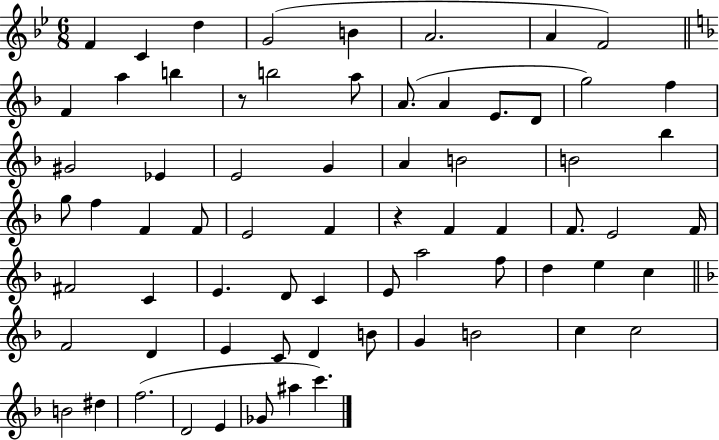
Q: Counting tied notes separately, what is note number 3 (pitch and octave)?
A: D5